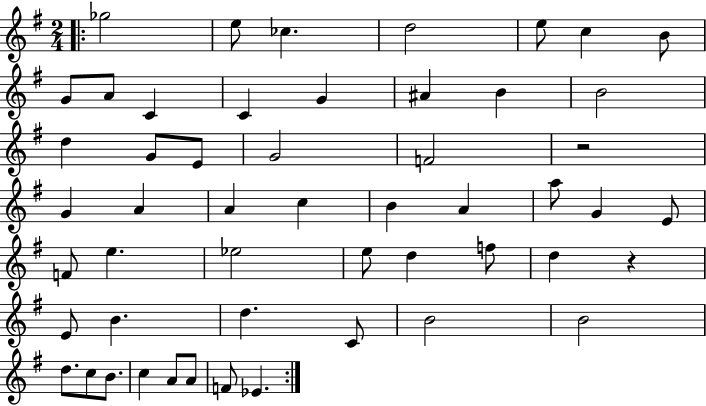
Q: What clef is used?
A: treble